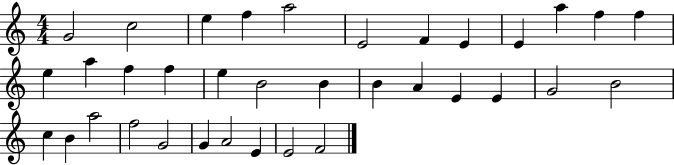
{
  \clef treble
  \numericTimeSignature
  \time 4/4
  \key c \major
  g'2 c''2 | e''4 f''4 a''2 | e'2 f'4 e'4 | e'4 a''4 f''4 f''4 | \break e''4 a''4 f''4 f''4 | e''4 b'2 b'4 | b'4 a'4 e'4 e'4 | g'2 b'2 | \break c''4 b'4 a''2 | f''2 g'2 | g'4 a'2 e'4 | e'2 f'2 | \break \bar "|."
}